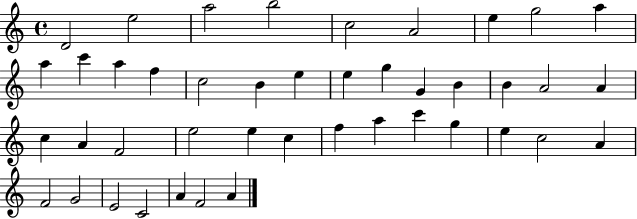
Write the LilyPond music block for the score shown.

{
  \clef treble
  \time 4/4
  \defaultTimeSignature
  \key c \major
  d'2 e''2 | a''2 b''2 | c''2 a'2 | e''4 g''2 a''4 | \break a''4 c'''4 a''4 f''4 | c''2 b'4 e''4 | e''4 g''4 g'4 b'4 | b'4 a'2 a'4 | \break c''4 a'4 f'2 | e''2 e''4 c''4 | f''4 a''4 c'''4 g''4 | e''4 c''2 a'4 | \break f'2 g'2 | e'2 c'2 | a'4 f'2 a'4 | \bar "|."
}